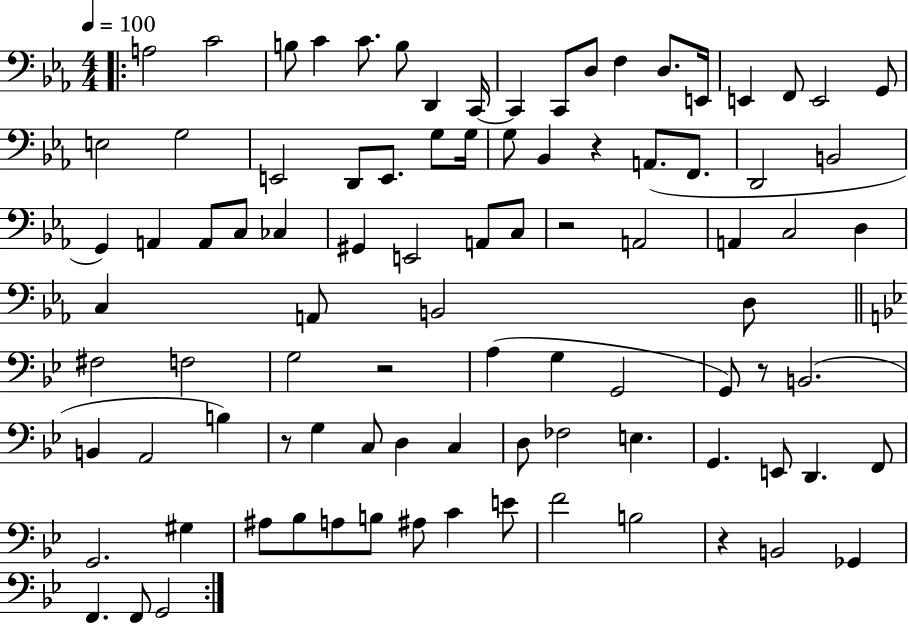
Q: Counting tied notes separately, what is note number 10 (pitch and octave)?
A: C2